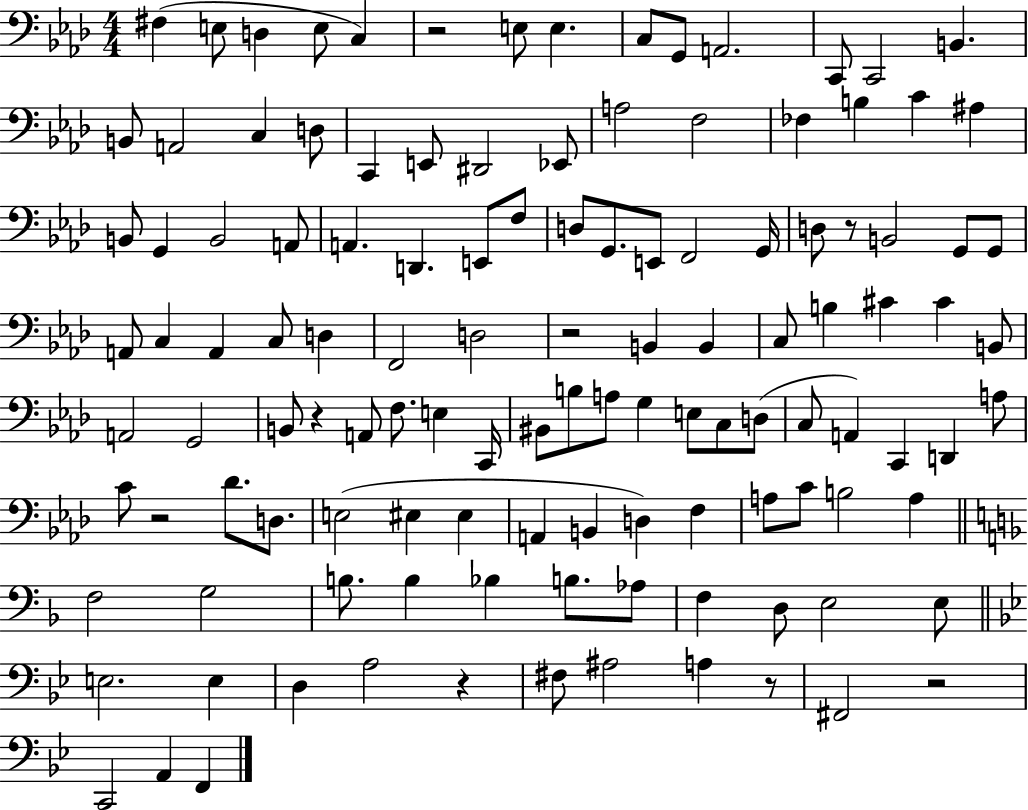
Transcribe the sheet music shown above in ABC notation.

X:1
T:
M:4/4
L:1/8
K:Ab clef=bass
(^F,2 =E, =D,2 =E, C,2) | z4 =E, =E,3 | C, G,, =A,,6 | C,, C,,4 =B,,3 |
=B,, =A,,4 C,2 =D, | C,,2 =E,, ^D,,4 _E,, | =A,4 F,4 | _F,2 =B,2 C2 ^A,2 |
=B,, G,,2 =B,,4 =A,, | =A,,3 =D,,3 =E,, F, | =D, G,,3/2 =E,, F,,4 G,,/2 | =D, z =B,,4 G,, G,, |
=A,, C,2 =A,,2 C, =D,2 | F,,4 =D,4 | z4 =B,,2 =B,,2 | C, =B,2 ^C2 ^C2 =B,, |
=A,,4 G,,4 | =B,, z2 =A,, F,3/2 =E,2 C,,/2 | ^B,, =B, =A, G,2 =E, C, (=D, | C, =A,,2) C,,2 =D,,2 =A, |
C z4 D3/2 =D,3/2 | (=E,4 ^E,2 ^E,2 | =A,,2 =B,,2 =D,2) F,2 | =A, C =B,4 =A,2 ||
K:Dm clef=bass
F,4 G,4 | =B,3/2 =B,2 _B,2 =B,3/2 _A, | F,2 D, E,4 E, ||
K:Bb clef=bass
=E,6 =E,2 | D,2 A,4 z2 | ^F, ^A,4 =A,2 z | ^F,,4 z4 |
C,,4 A,,2 F,,2 |]